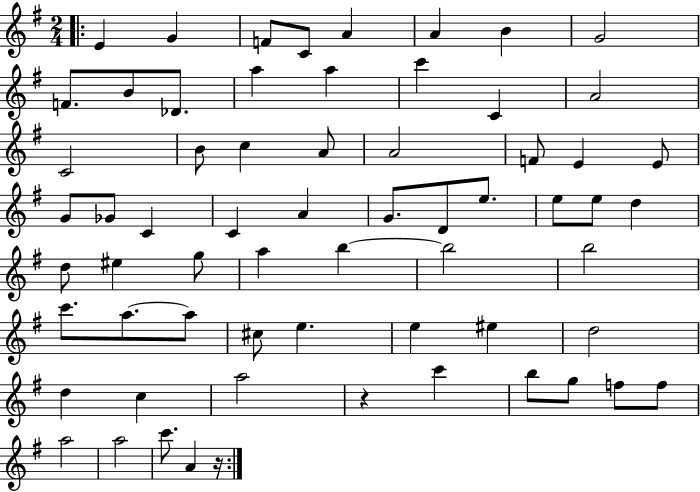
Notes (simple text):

E4/q G4/q F4/e C4/e A4/q A4/q B4/q G4/h F4/e. B4/e Db4/e. A5/q A5/q C6/q C4/q A4/h C4/h B4/e C5/q A4/e A4/h F4/e E4/q E4/e G4/e Gb4/e C4/q C4/q A4/q G4/e. D4/e E5/e. E5/e E5/e D5/q D5/e E#5/q G5/e A5/q B5/q B5/h B5/h C6/e. A5/e. A5/e C#5/e E5/q. E5/q E#5/q D5/h D5/q C5/q A5/h R/q C6/q B5/e G5/e F5/e F5/e A5/h A5/h C6/e. A4/q R/s